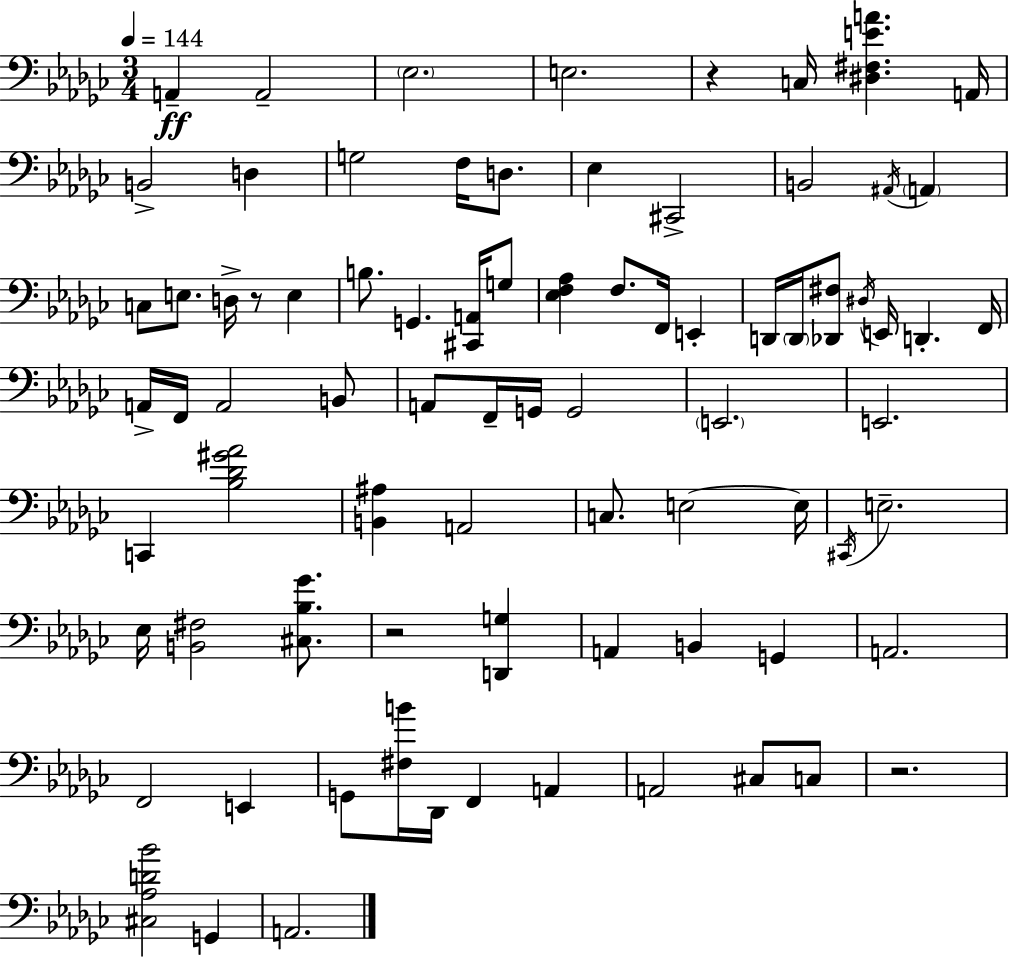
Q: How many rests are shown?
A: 4